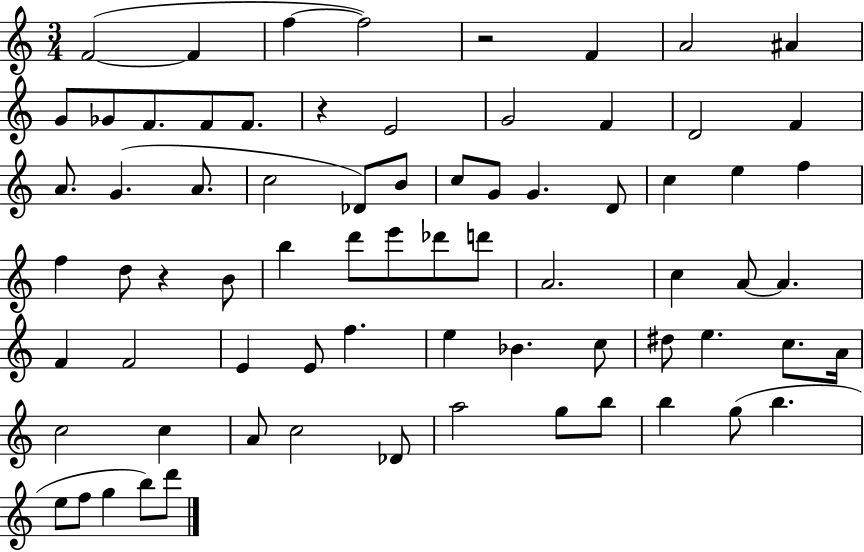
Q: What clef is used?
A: treble